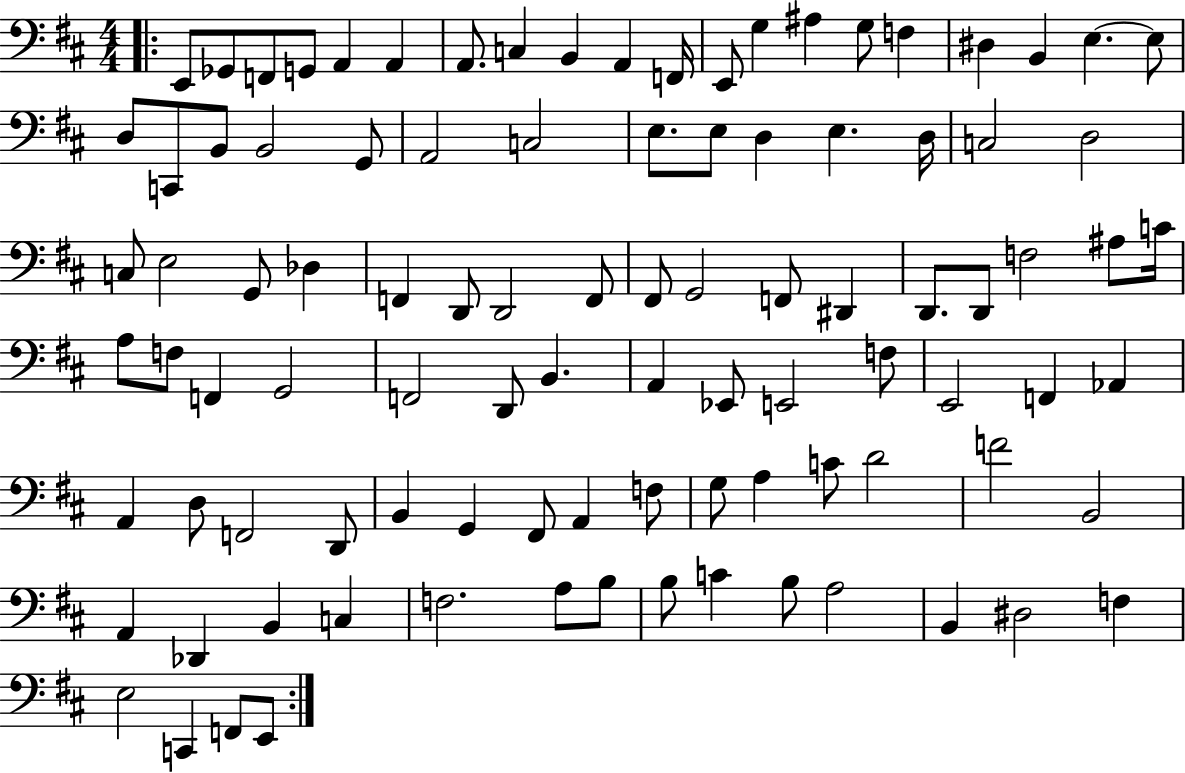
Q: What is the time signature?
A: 4/4